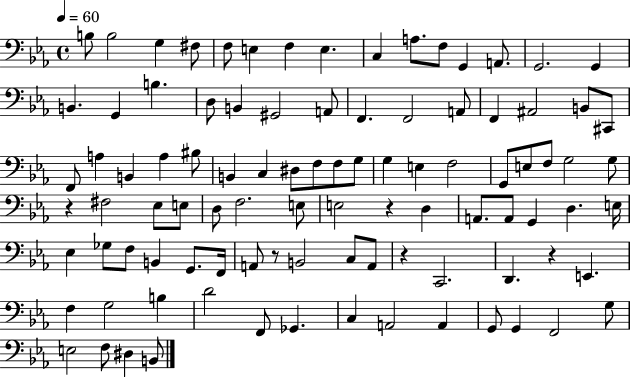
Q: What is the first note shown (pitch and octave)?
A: B3